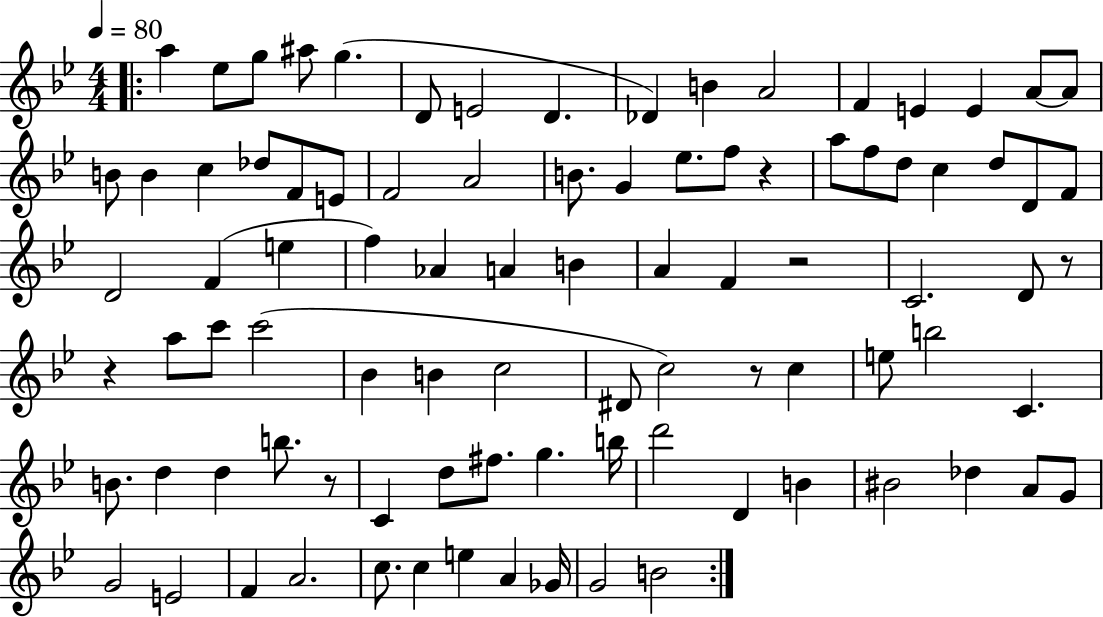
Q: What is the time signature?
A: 4/4